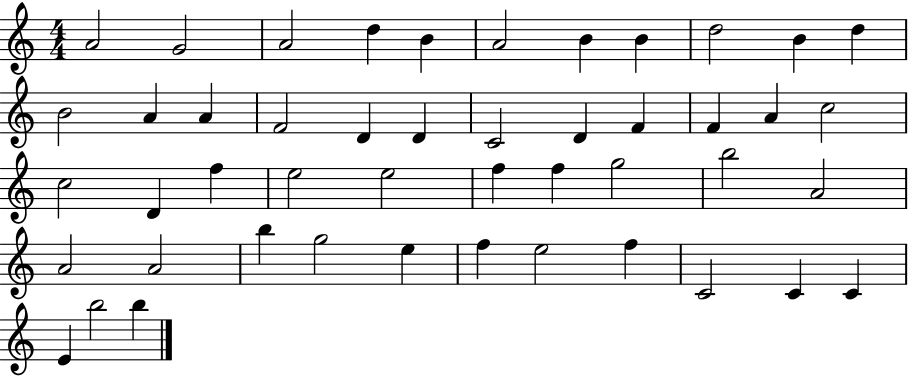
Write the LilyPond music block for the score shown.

{
  \clef treble
  \numericTimeSignature
  \time 4/4
  \key c \major
  a'2 g'2 | a'2 d''4 b'4 | a'2 b'4 b'4 | d''2 b'4 d''4 | \break b'2 a'4 a'4 | f'2 d'4 d'4 | c'2 d'4 f'4 | f'4 a'4 c''2 | \break c''2 d'4 f''4 | e''2 e''2 | f''4 f''4 g''2 | b''2 a'2 | \break a'2 a'2 | b''4 g''2 e''4 | f''4 e''2 f''4 | c'2 c'4 c'4 | \break e'4 b''2 b''4 | \bar "|."
}